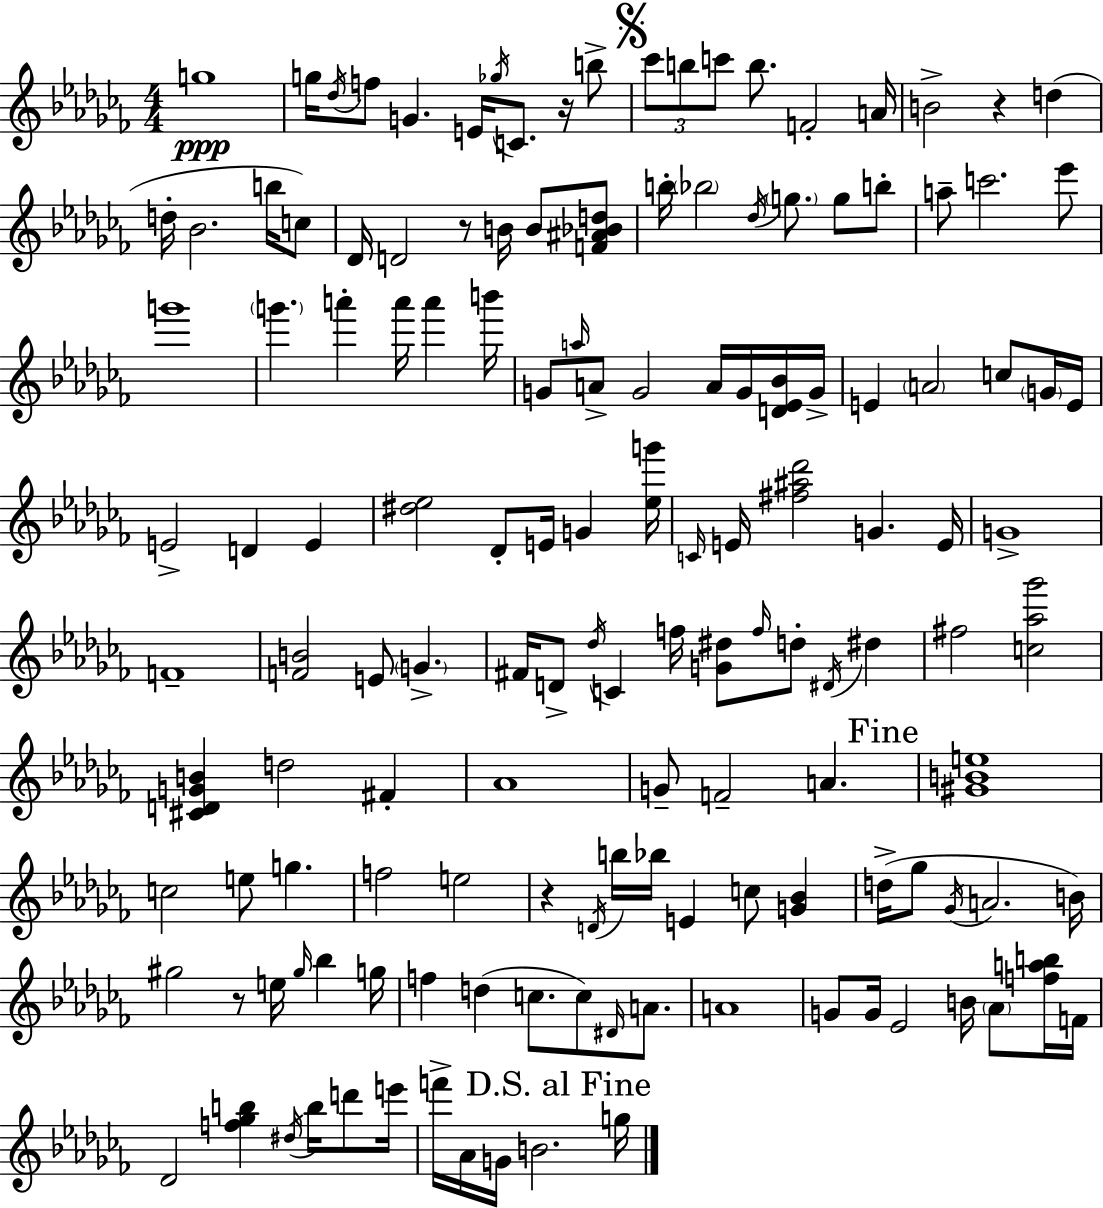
{
  \clef treble
  \numericTimeSignature
  \time 4/4
  \key aes \minor
  g''1\ppp | g''16 \acciaccatura { des''16 } f''8 g'4. e'16 \acciaccatura { ges''16 } c'8. r16 b''8-> | \mark \markup { \musicglyph "scripts.segno" } \tuplet 3/2 { ces'''8 b''8 c'''8 } b''8. f'2-. a'16 | b'2-> r4 d''4( | \break d''16-. bes'2. b''16 c''8) | des'16 d'2 r8 b'16 b'8 <f' ais' bes' d''>8 | b''16-. \parenthesize bes''2 \acciaccatura { des''16 } \parenthesize g''8. g''8 b''8-. | a''8-- c'''2. ees'''8 | \break g'''1 | \parenthesize g'''4. a'''4-. a'''16 a'''4 b'''16 | g'8 \grace { a''16 } a'8-> g'2 a'16 g'16 <d' ees' bes'>16 g'16-> | e'4 \parenthesize a'2 c''8 \parenthesize g'16 e'16 | \break e'2-> d'4 e'4 | <dis'' ees''>2 des'8-. e'16 g'4 <ees'' g'''>16 | \grace { c'16 } e'16 <fis'' ais'' des'''>2 g'4. e'16 | g'1-> | \break f'1-- | <f' b'>2 e'8 \parenthesize g'4.-> | fis'16 d'8-> \acciaccatura { des''16 } c'4 f''16 <g' dis''>8 \grace { f''16 } d''8-. \acciaccatura { dis'16 } dis''4 | fis''2 <c'' aes'' ges'''>2 | \break <cis' d' g' b'>4 d''2 fis'4-. | aes'1 | g'8-- f'2-- a'4. | \once \override Score.RehearsalMark.break-visibility = #begin-of-line-invisible \once \override Score.RehearsalMark.self-alignment-X = #RIGHT \mark "Fine" <gis' b' e''>1 | \break c''2 e''8 g''4. | f''2 e''2 | r4 \acciaccatura { d'16 } b''16 bes''16 e'4 c''8 <g' bes'>4 | d''16->( ges''8 \acciaccatura { ges'16 } a'2. b'16) | \break gis''2 r8 e''16 \grace { gis''16 } bes''4 g''16 | f''4 d''4( c''8. c''8) \grace { dis'16 } a'8. | a'1 | g'8 g'16 ees'2 b'16 \parenthesize aes'8 <f'' a'' b''>16 f'16 | \break des'2 <f'' ges'' b''>4 \acciaccatura { dis''16 } b''16 d'''8 e'''16 | f'''16-> aes'16 g'16 b'2. g''16 | \once \override Score.RehearsalMark.break-visibility = #begin-of-line-invisible \once \override Score.RehearsalMark.self-alignment-X = #RIGHT \mark "D.S. al Fine" \bar "|."
}